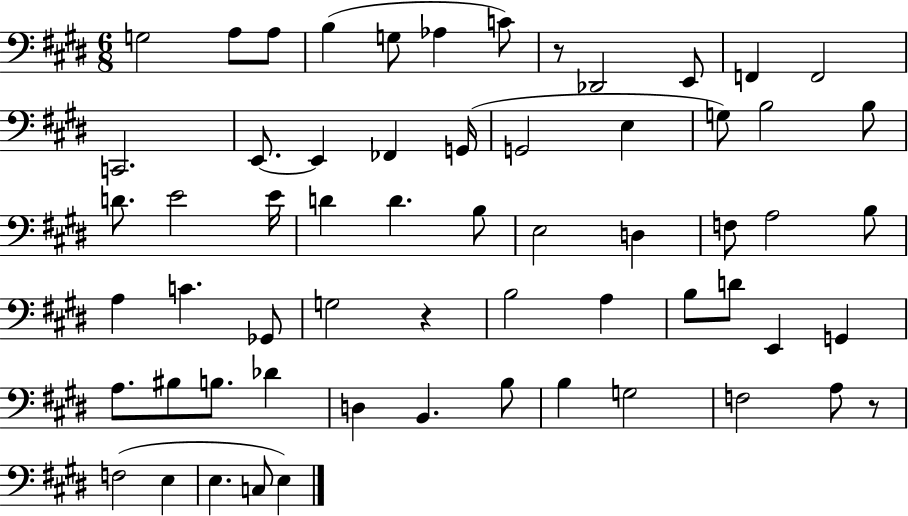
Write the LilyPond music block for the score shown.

{
  \clef bass
  \numericTimeSignature
  \time 6/8
  \key e \major
  g2 a8 a8 | b4( g8 aes4 c'8) | r8 des,2 e,8 | f,4 f,2 | \break c,2. | e,8.~ e,4 fes,4 g,16( | g,2 e4 | g8) b2 b8 | \break d'8. e'2 e'16 | d'4 d'4. b8 | e2 d4 | f8 a2 b8 | \break a4 c'4. ges,8 | g2 r4 | b2 a4 | b8 d'8 e,4 g,4 | \break a8. bis8 b8. des'4 | d4 b,4. b8 | b4 g2 | f2 a8 r8 | \break f2( e4 | e4. c8 e4) | \bar "|."
}